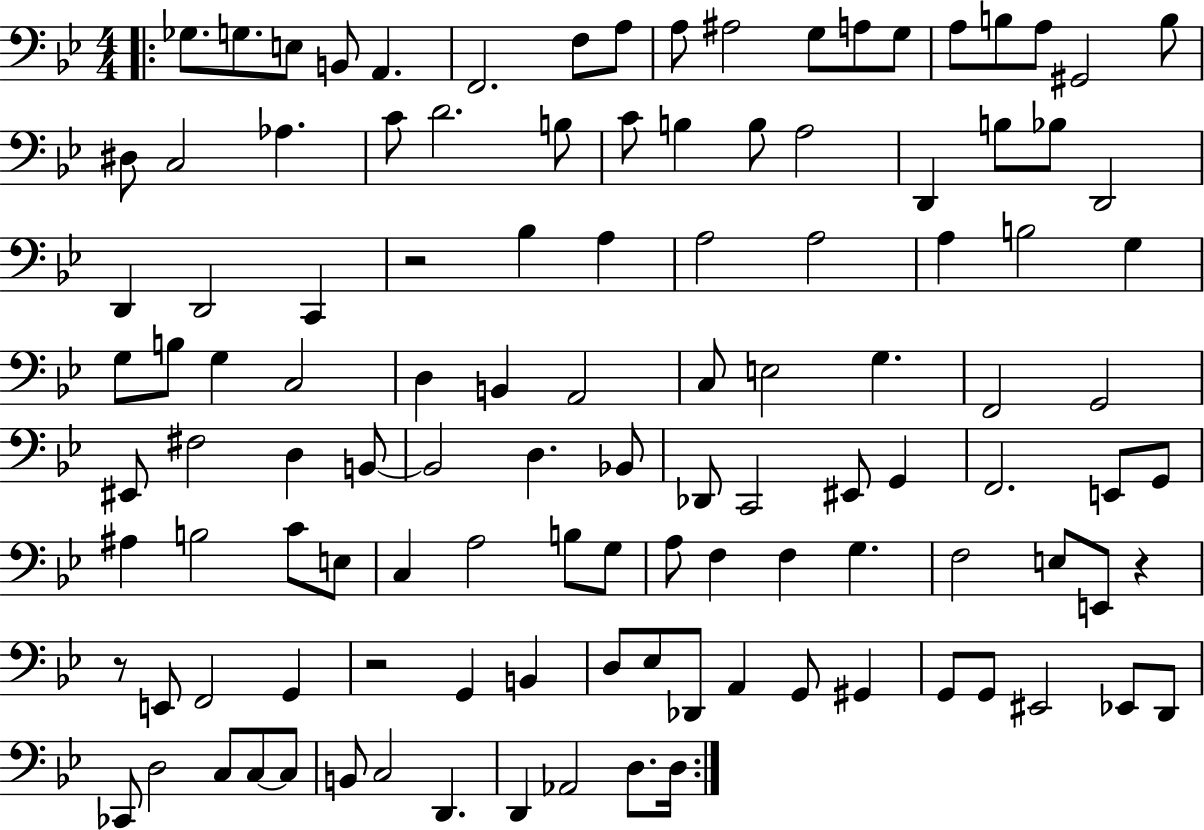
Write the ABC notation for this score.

X:1
T:
M:4/4
L:1/8
K:Bb clef=bass
|: _G,3/2 =G,3/2 =E, =B,, A,,3 | F,,6 F, A, | A, ^A,4 G, =A, G, | A, =B, A, ^G,,4 =B, |
^D, C,4 _A,3 | C D6 =B, | C =B,2 =B, A,4 | D,,2 =B, _B, D,,4 |
D,,2 D,,4 C,,2 | z4 B,2 A,2 | A,4 A,4 | A,2 =B,4 G,2 |
G, =B, G,2 C,4 | D,2 =B,,2 A,,4 | C, =E,4 G,3 | F,,4 G,,4 |
^E,, ^F,4 D,2 =B,,- | =B,,4 D,3 _B,, | _D,, C,,4 ^E,, G,,2 | F,,6 =E,, G,, |
^A,2 =B,4 C =E, | C,2 A,4 =B, G, | A, F,2 F,2 G,3 | F,4 =E, =E,, z2 |
z =E,, F,,4 G,,2 | z4 G,,2 =B,,2 | D, E, _D,, A,,2 G,, ^G,,2 | G,, G,, ^E,,4 _E,, D,, |
_C,, D,4 =C, =C,- =C, | =B,, C,4 D,,3 | D,,2 _A,,4 D,3/2 D,/2 :|